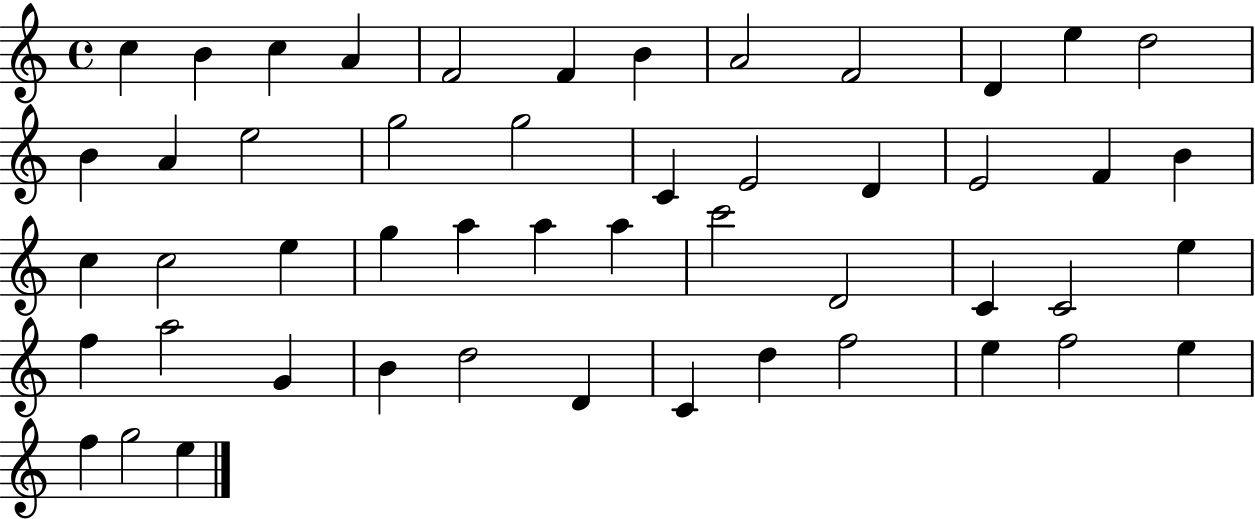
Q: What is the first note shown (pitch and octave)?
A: C5